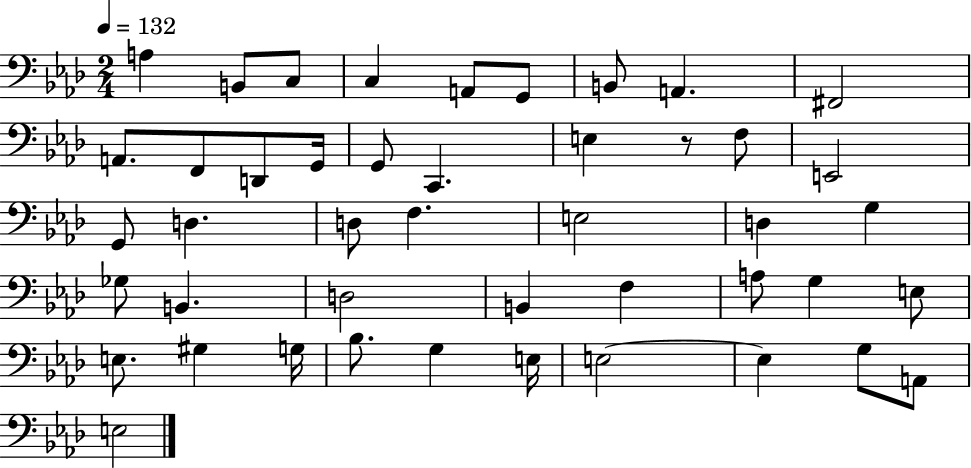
X:1
T:
M:2/4
L:1/8
Q:1/4=132
K:Ab clef=bass
=A,2 =B,, C, | C,2 =A,, G,, | =B,, =A,,3 | ^F,,4 |
=A,,3/2 F,, =D,, G,,/2 | G,, C,,3 | =E,2 z F, | =E,,4 |
G,, =D,3 | =D, F,3 | =E,4 | =D,2 G,2 |
_G, =B,,3 | =D,4 | =B,,2 F,2 | =A, G,2 =E, |
=E,3/2 ^G,2 =G,/2 | B,3/2 G,2 =E,/2 | =E,4- | =E,2 G, =A,, |
=E,4 |]